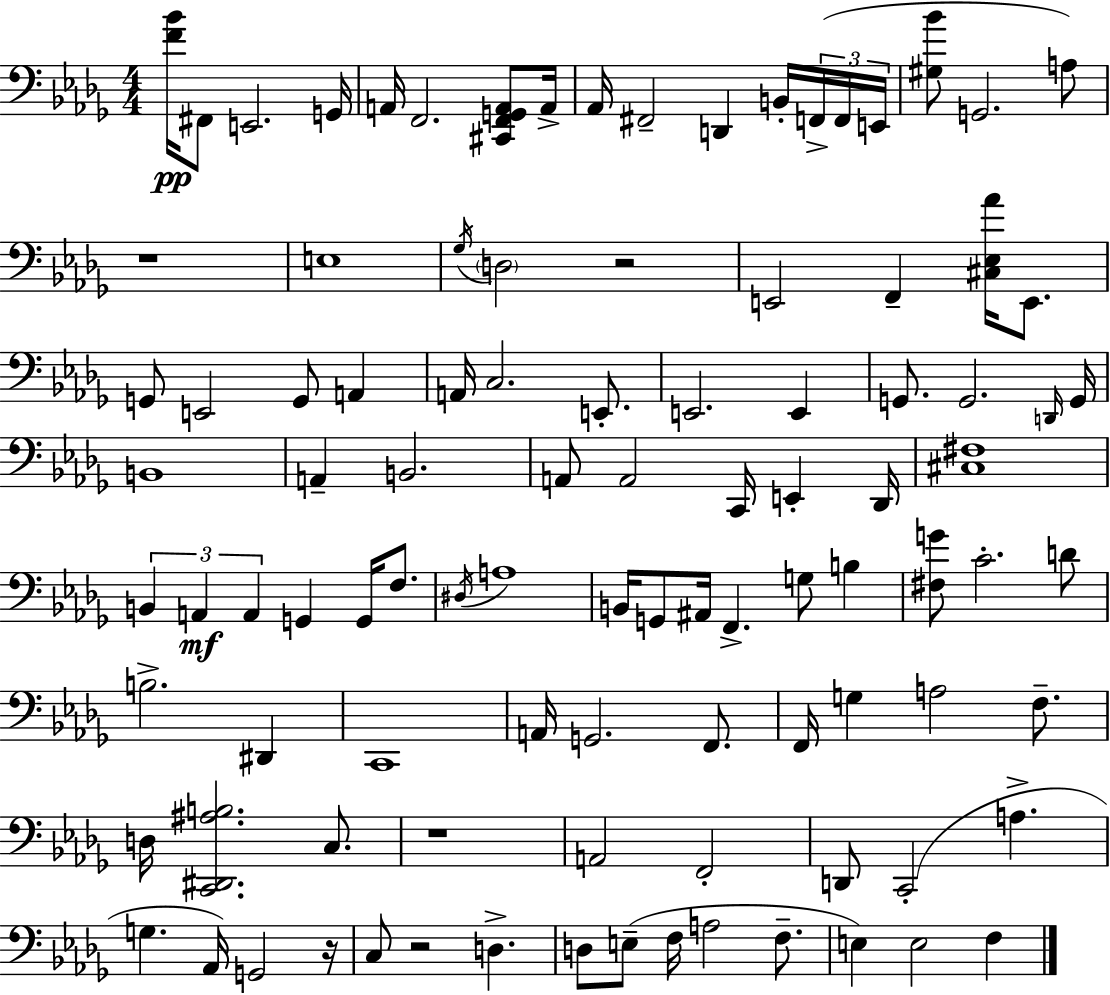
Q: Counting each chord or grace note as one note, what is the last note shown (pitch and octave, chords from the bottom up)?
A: F3